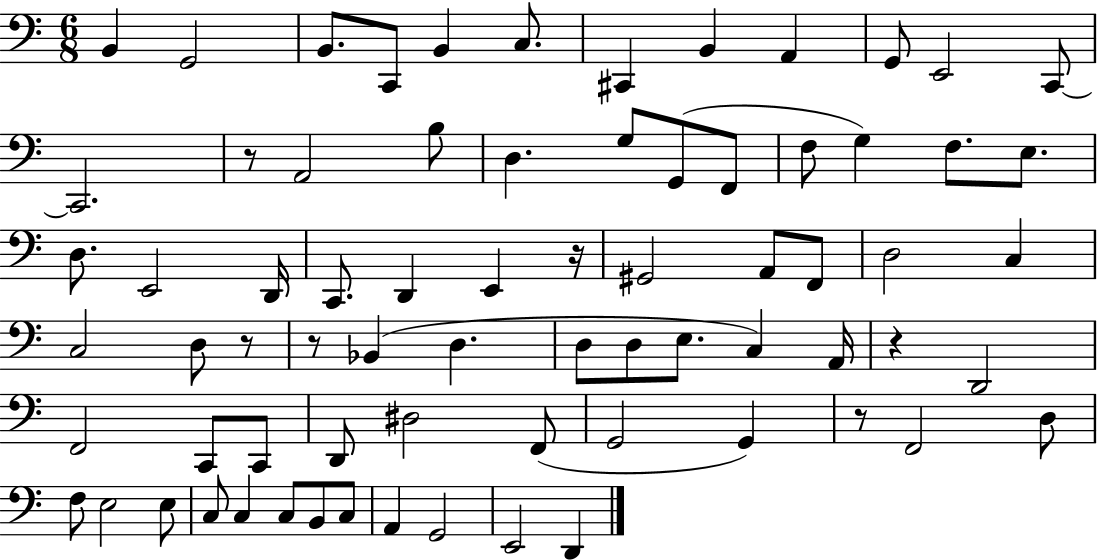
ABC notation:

X:1
T:
M:6/8
L:1/8
K:C clef=bass
B,,2 G,,4 | B,,3/2 C,, B,,2 C,3/2 | ^C,,2 B,,2 A,,2 | G,, E,,4 C,,- |
C,,6 | z A,,4 B, | D,3 G, (G,, F,, | F, G,2) F,3/2 E,3/2 |
D,3/2 E,,4 D,,/2 | C,,3/2 D,,2 E,,2 z/2 | ^G,,4 A,, F,, | D,4 C,2 |
C,4 D, z | z (_B,,2 D,3 | D, D, E,3/2 C,2) A,,/2 | z2 D,,4 |
F,,4 C,, C,, | D,, ^D,4 (F,, | G,,4 G,,2) | z F,,4 D, |
F, E,4 E, | C, C,2 C, B,, C, | A,,2 G,,4 | E,,4 D,,2 |]